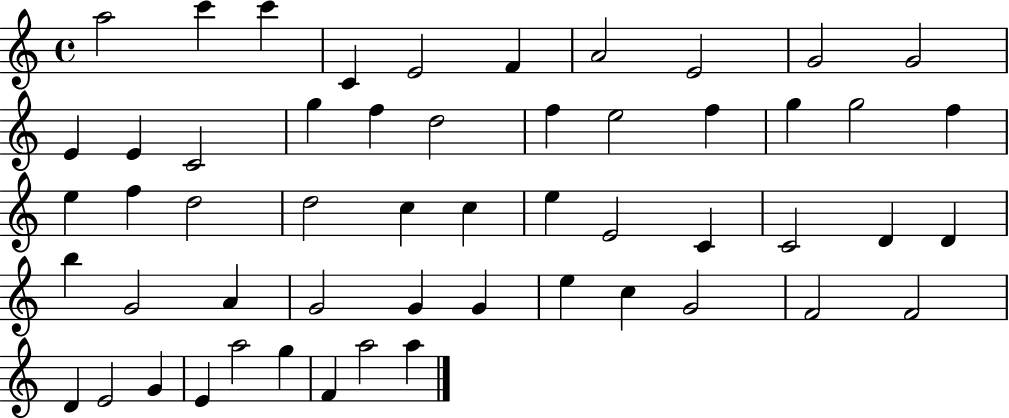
X:1
T:
M:C
L:1/8
K:C
a4 c'2 c'2 | C2 E4 F2 | A4 E4 | G4 G4 |
E2 E2 C4 | g2 f2 d4 | f2 e4 f2 | g2 g4 f2 |
e2 f2 d4 | d4 c2 c2 | e2 E4 C2 | C4 D2 D2 |
b2 G4 A2 | G4 G2 G2 | e2 c2 G4 | F4 F4 |
D2 E4 G2 | E2 a4 g2 | F2 a4 a2 |]